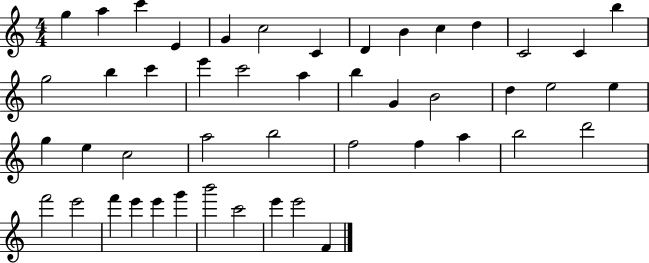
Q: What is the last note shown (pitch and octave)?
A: F4